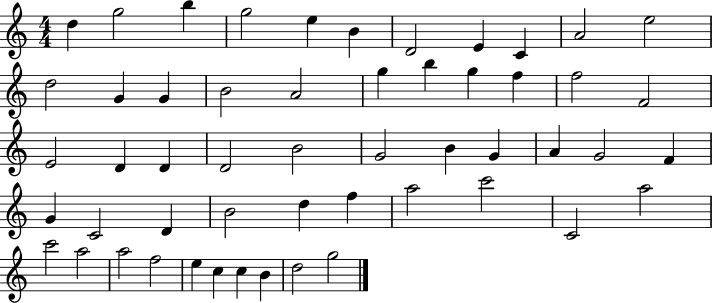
{
  \clef treble
  \numericTimeSignature
  \time 4/4
  \key c \major
  d''4 g''2 b''4 | g''2 e''4 b'4 | d'2 e'4 c'4 | a'2 e''2 | \break d''2 g'4 g'4 | b'2 a'2 | g''4 b''4 g''4 f''4 | f''2 f'2 | \break e'2 d'4 d'4 | d'2 b'2 | g'2 b'4 g'4 | a'4 g'2 f'4 | \break g'4 c'2 d'4 | b'2 d''4 f''4 | a''2 c'''2 | c'2 a''2 | \break c'''2 a''2 | a''2 f''2 | e''4 c''4 c''4 b'4 | d''2 g''2 | \break \bar "|."
}